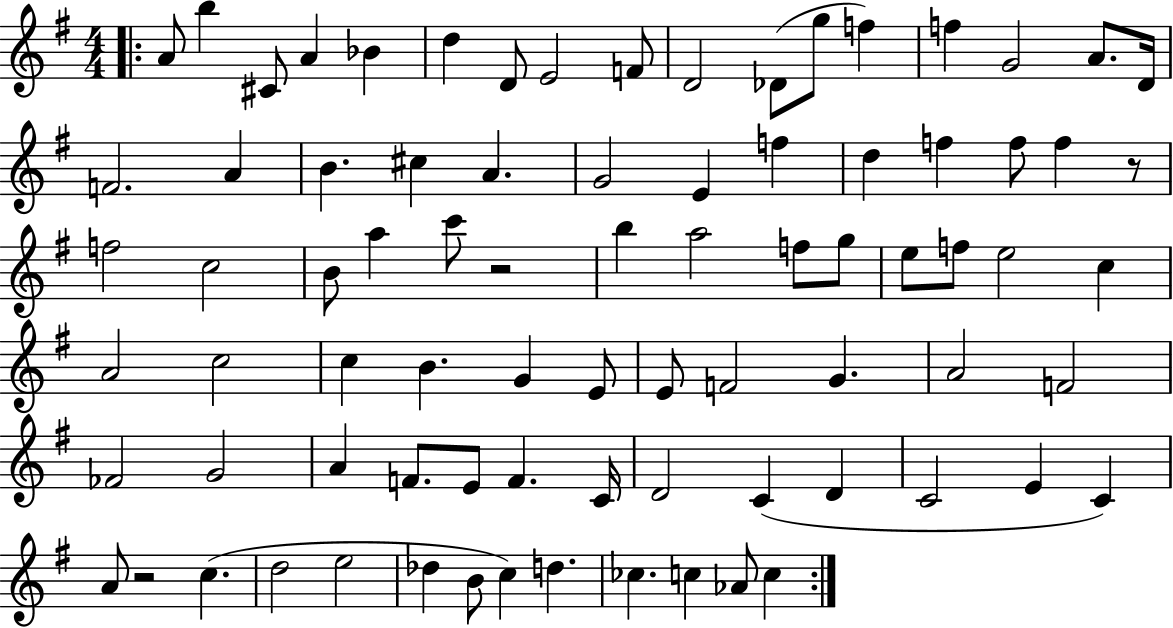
{
  \clef treble
  \numericTimeSignature
  \time 4/4
  \key g \major
  \repeat volta 2 { \bar ".|:" a'8 b''4 cis'8 a'4 bes'4 | d''4 d'8 e'2 f'8 | d'2 des'8( g''8 f''4) | f''4 g'2 a'8. d'16 | \break f'2. a'4 | b'4. cis''4 a'4. | g'2 e'4 f''4 | d''4 f''4 f''8 f''4 r8 | \break f''2 c''2 | b'8 a''4 c'''8 r2 | b''4 a''2 f''8 g''8 | e''8 f''8 e''2 c''4 | \break a'2 c''2 | c''4 b'4. g'4 e'8 | e'8 f'2 g'4. | a'2 f'2 | \break fes'2 g'2 | a'4 f'8. e'8 f'4. c'16 | d'2 c'4( d'4 | c'2 e'4 c'4) | \break a'8 r2 c''4.( | d''2 e''2 | des''4 b'8 c''4) d''4. | ces''4. c''4 aes'8 c''4 | \break }
}